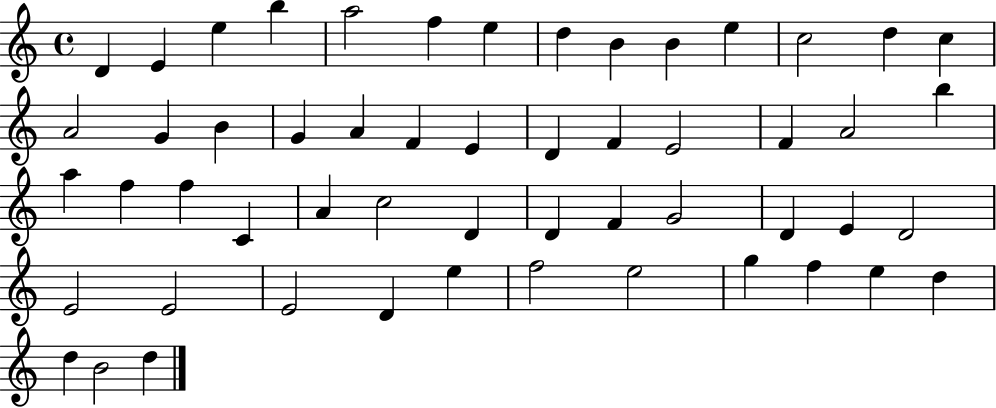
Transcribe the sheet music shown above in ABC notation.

X:1
T:
M:C
L:1/8
K:C
D2 E2 e2 b2 | a4 f2 e2 | d2 B2 B2 e2 | c4 d2 c2 |
A4 G2 B2 | G2 A2 F2 E2 | D2 F2 E4 | F2 A4 b2 |
a2 f2 f2 C2 | A2 c4 D2 | D2 F2 G4 | D2 E2 D4 |
E4 E4 | E4 D2 e2 | f4 e4 | g2 f2 e2 d2 |
d2 B4 d2 |]